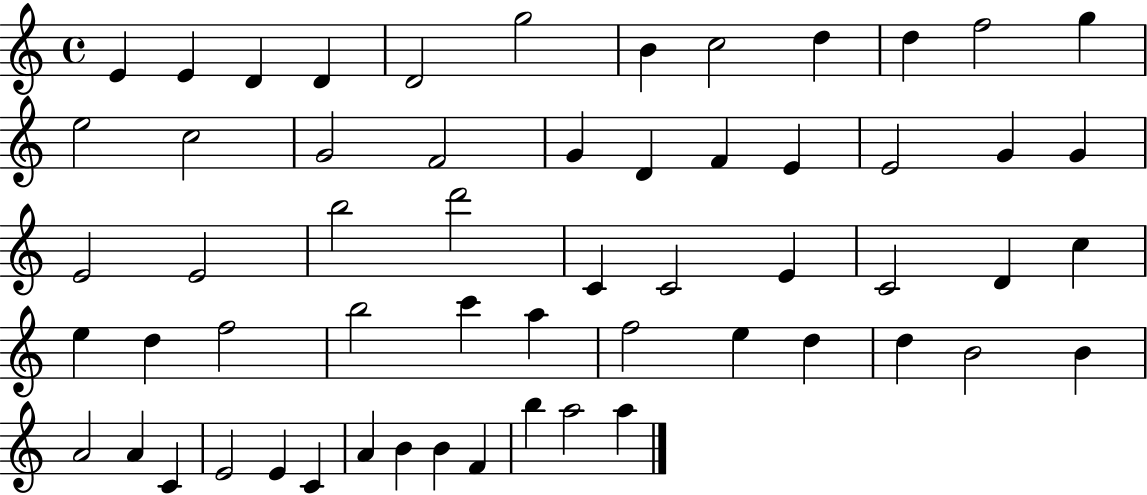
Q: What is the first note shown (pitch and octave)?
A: E4